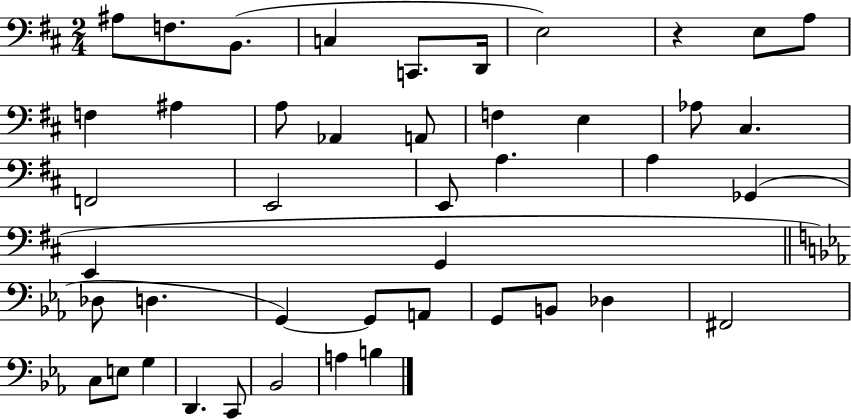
A#3/e F3/e. B2/e. C3/q C2/e. D2/s E3/h R/q E3/e A3/e F3/q A#3/q A3/e Ab2/q A2/e F3/q E3/q Ab3/e C#3/q. F2/h E2/h E2/e A3/q. A3/q Gb2/q E2/q G2/q Db3/e D3/q. G2/q G2/e A2/e G2/e B2/e Db3/q F#2/h C3/e E3/e G3/q D2/q. C2/e Bb2/h A3/q B3/q